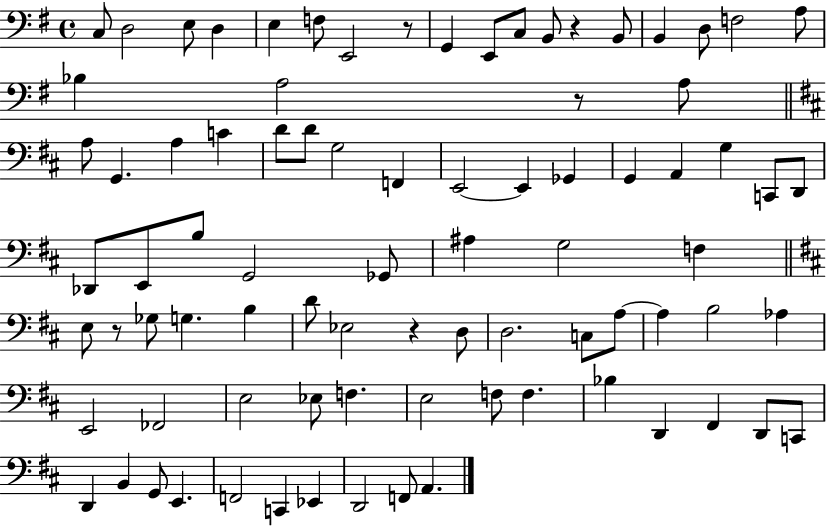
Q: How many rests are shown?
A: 5